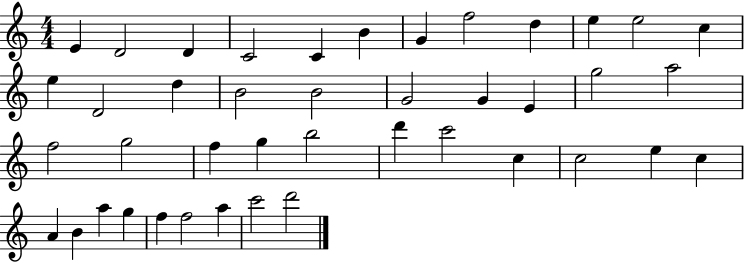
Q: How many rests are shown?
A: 0